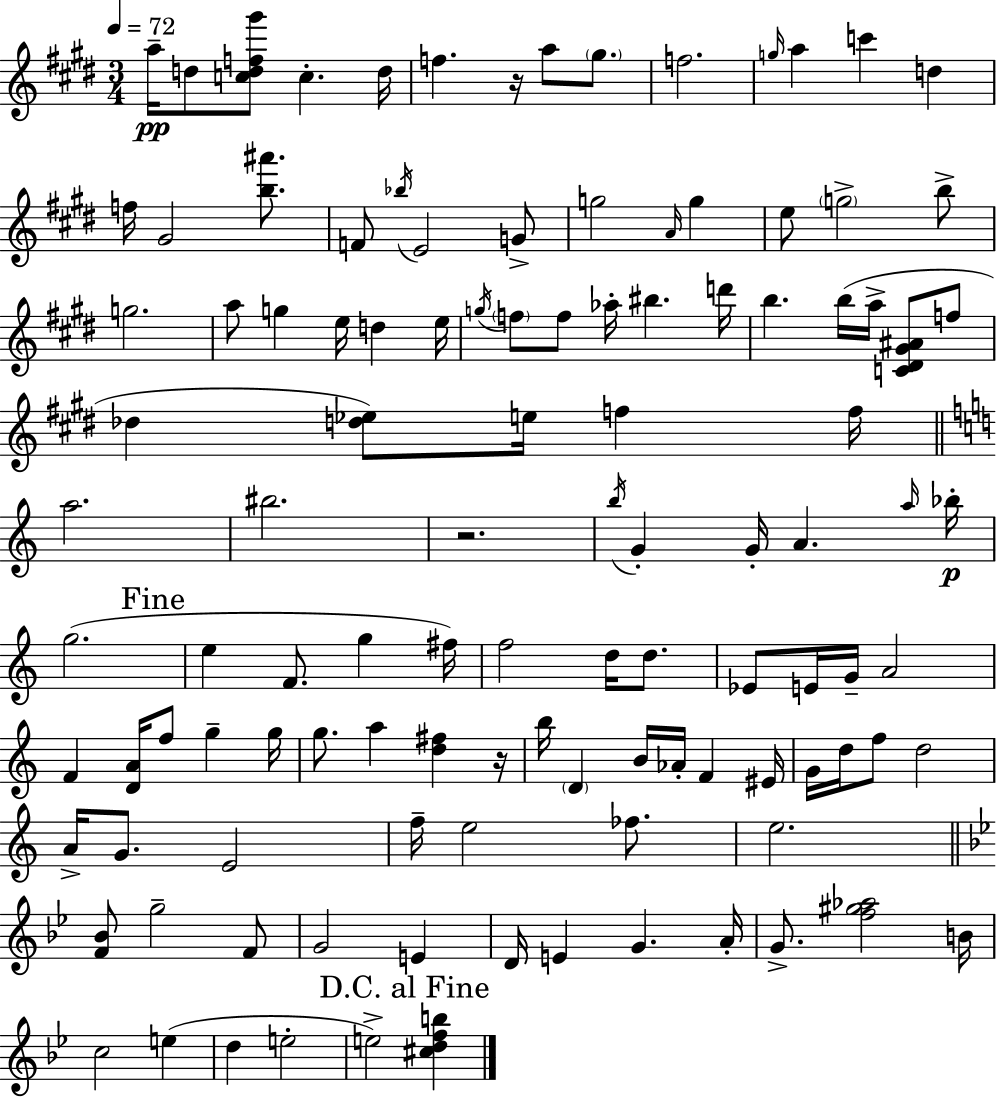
{
  \clef treble
  \numericTimeSignature
  \time 3/4
  \key e \major
  \tempo 4 = 72
  a''16--\pp d''8 <c'' d'' f'' gis'''>8 c''4.-. d''16 | f''4. r16 a''8 \parenthesize gis''8. | f''2. | \grace { g''16 } a''4 c'''4 d''4 | \break f''16 gis'2 <b'' ais'''>8. | f'8 \acciaccatura { bes''16 } e'2 g'8-> | g''2 \grace { a'16 } g''4 | e''8 \parenthesize g''2-> b''8-> | \break g''2. | a''8 g''4 e''16 d''4 e''16 | \acciaccatura { g''16 } \parenthesize f''8 f''8 aes''16-. bis''4. d'''16 | b''4. b''16( a''16-> <c' dis' gis' ais'>8 f''8 | \break des''4 <d'' ees''>8) e''16 f''4 f''16 | \bar "||" \break \key c \major a''2. | bis''2. | r2. | \acciaccatura { b''16 } g'4-. g'16-. a'4. \grace { a''16 } bes''16-.\p | \break g''2.( | \once \override Score.RehearsalMark.break-visibility = #begin-of-line-invisible \once \override Score.RehearsalMark.self-alignment-X = #RIGHT \mark "Fine" e''4 f'8. g''4 fis''16) | f''2 d''16 d''8. | ees'8 e'16 g'16-- a'2 | \break f'4 <d' a'>16 f''8 g''4-- g''16 | g''8. a''4 <d'' fis''>4 r16 | b''16 \parenthesize d'4 b'16 aes'16-. f'4 eis'16 | g'16 d''16 f''8 d''2 | \break a'16-> g'8. e'2 | f''16-- e''2 fes''8. | e''2. | \bar "||" \break \key g \minor <f' bes'>8 g''2-- f'8 | g'2 e'4 | d'16 e'4 g'4. a'16-. | g'8.-> <f'' gis'' aes''>2 b'16 | \break c''2 e''4( | d''4 e''2-. | e''2->) <cis'' d'' f'' b''>4 | \once \override Score.RehearsalMark.break-visibility = #begin-of-line-invisible \once \override Score.RehearsalMark.self-alignment-X = #RIGHT \mark "D.C. al Fine" \bar "|."
}